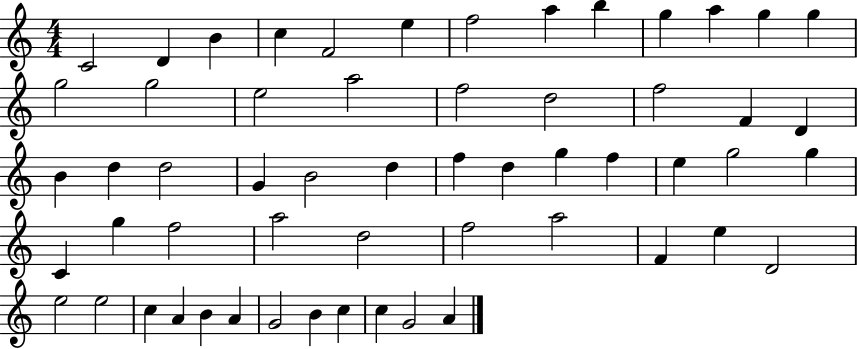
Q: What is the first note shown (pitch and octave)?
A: C4